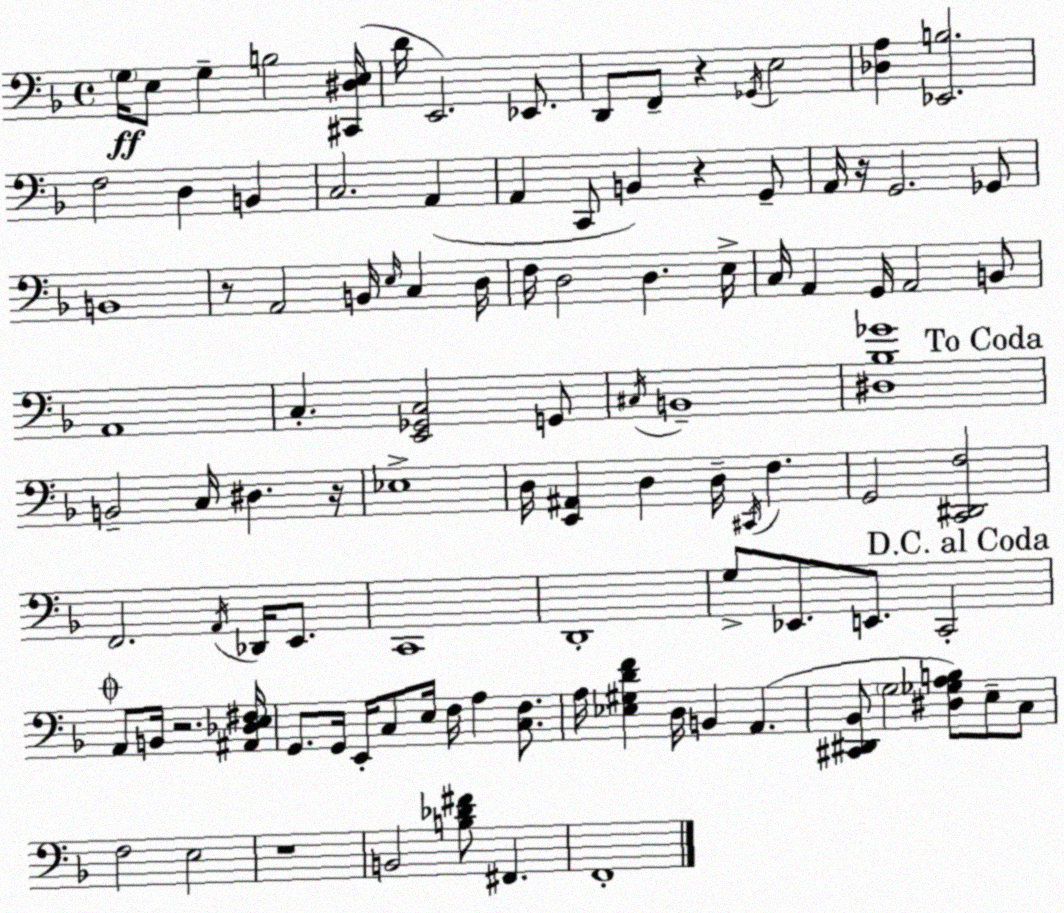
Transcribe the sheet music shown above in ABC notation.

X:1
T:
M:C
L:1/8
K:Dm clef=bass
!ff!G,/2 E, !tenuto!G,2 =B,4 ([^C,,^D,E,]/2 | D/2 E,,6) _E,,3/2 | D,, !tenuto!F,, z2 {/_G,,/2} E,4 | [_D,A,]2 [_E,,=B,]6 |
F,4 D,2 =B,,2 | C,6 (A,,2 | A,,2 C,, =B,,2) z2 !tenuto!G,, | A,,/2 z/2 G,,6 _G,, |
=B,,8 | z A,,4 =B,,/2 {E,/2} C,2 D,/2 | F,/2 D,4 D,3 !accent!E,/2 | C,/2 A,,2 G,,/2 A,,4 =B,, |
A,,8 | .C,3 [E,,_G,,C,]4 =G,, | {/^C,/2} !tenuto!=B,,8 | [^D,B,_G]8 "^To Coda"|
!tenuto!=B,,4 C,/2 ^D,3 z/2 | !accent!_E,8 | D,/2 [E,,^A,,]2 D,2 !tenuto!D,/2 {/^C,,/2} F,3 | G,,4 [C,,^D,,F,]4 |
F,,6 {/A,,/2} _D,,/2 E,,3/2 | C,,8 | .D,,8 | !accent!G, _E,,3/2 =E,,3/2 .C,,4 "^D.C. al Coda"|
!coda!A,, =B,,/2 z6 [^A,,_D,E,^F,]/2 | G,,3/2 G,,/2 .E,,/2 C, E,/2 F,/2 A,2 [C,F,]3/2 | A,/2 [_E,^G,DF]2 D,/2 =B,,2 (A,,3 | [^C,,^D,,B,,] G,4 [^D,_G,A,=B,]) !tenuto!E, =C, |
F,4 E,4 | z8 | =B,,4 [=B,_D^F] ^F,,3 | .F,,8 |]